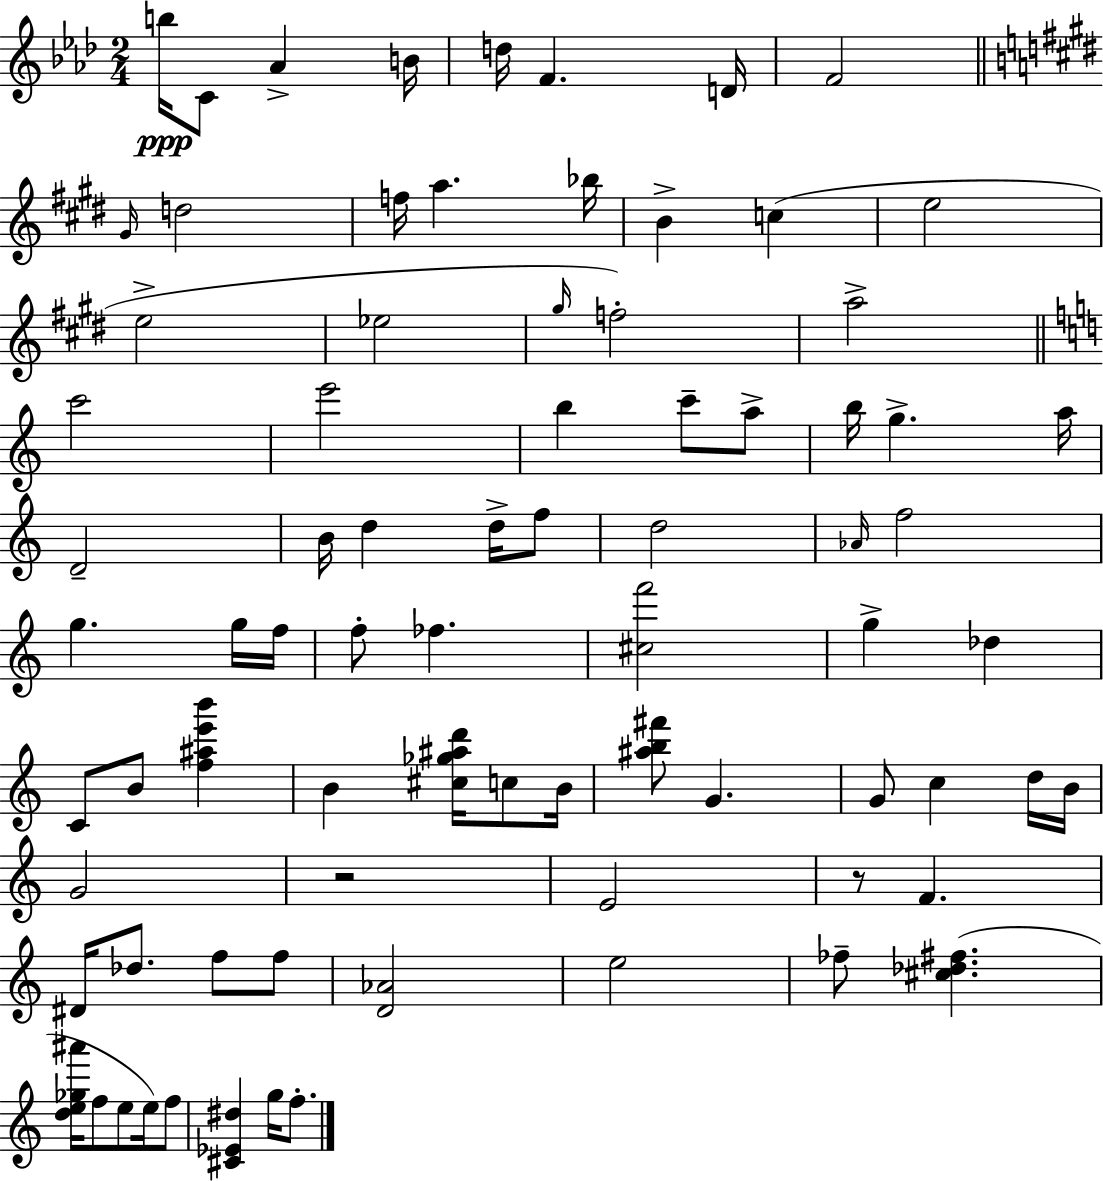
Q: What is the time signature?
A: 2/4